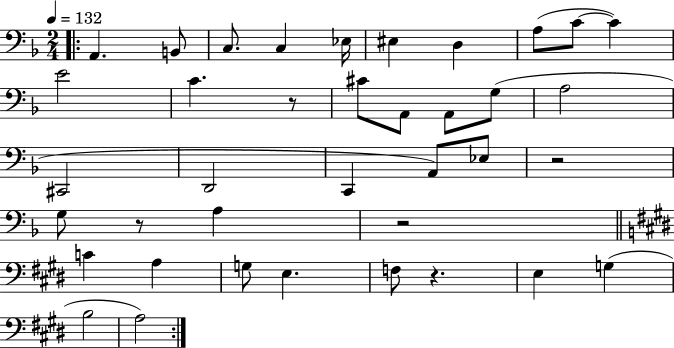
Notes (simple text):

A2/q. B2/e C3/e. C3/q Eb3/s E#3/q D3/q A3/e C4/e C4/q E4/h C4/q. R/e C#4/e A2/e A2/e G3/e A3/h C#2/h D2/h C2/q A2/e Eb3/e R/h G3/e R/e A3/q R/h C4/q A3/q G3/e E3/q. F3/e R/q. E3/q G3/q B3/h A3/h